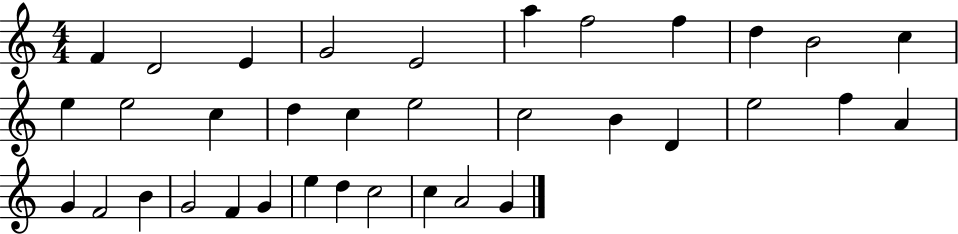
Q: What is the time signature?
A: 4/4